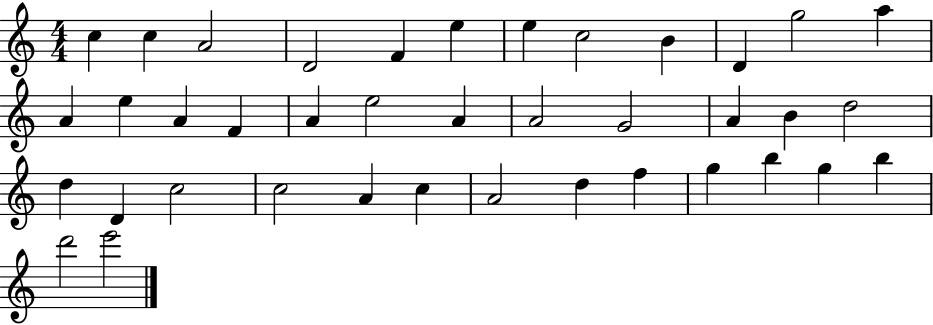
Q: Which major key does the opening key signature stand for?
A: C major